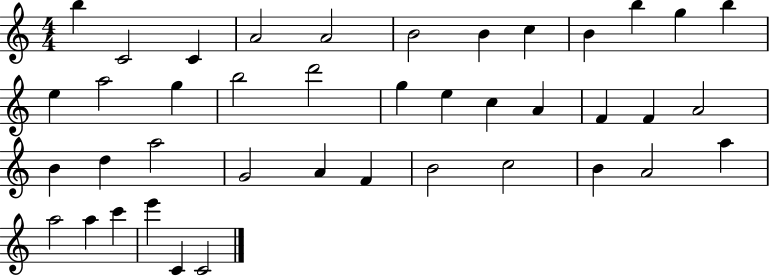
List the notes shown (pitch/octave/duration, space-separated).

B5/q C4/h C4/q A4/h A4/h B4/h B4/q C5/q B4/q B5/q G5/q B5/q E5/q A5/h G5/q B5/h D6/h G5/q E5/q C5/q A4/q F4/q F4/q A4/h B4/q D5/q A5/h G4/h A4/q F4/q B4/h C5/h B4/q A4/h A5/q A5/h A5/q C6/q E6/q C4/q C4/h